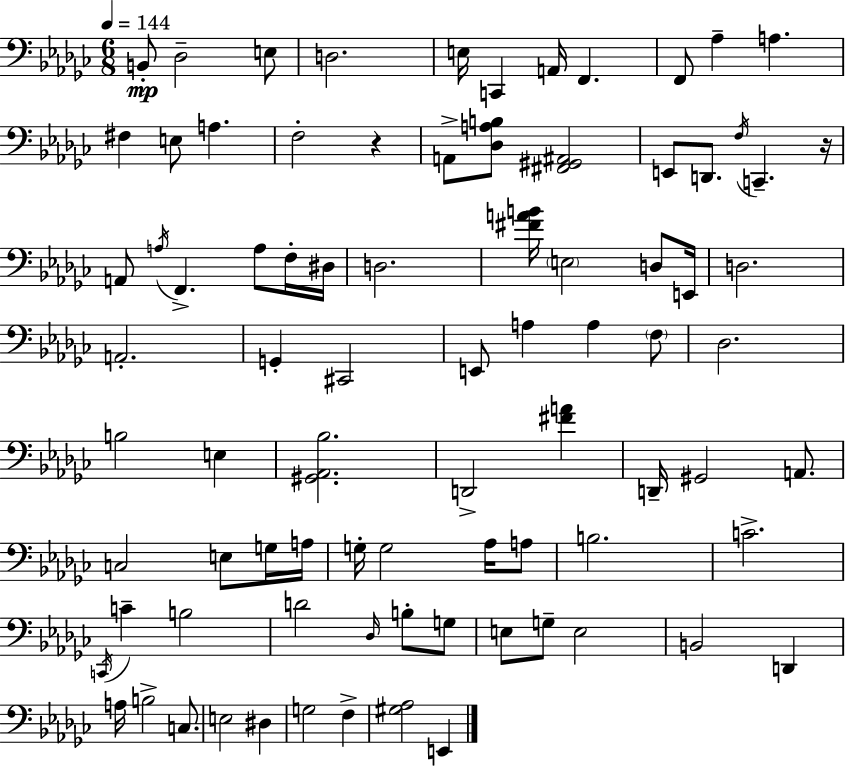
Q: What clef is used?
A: bass